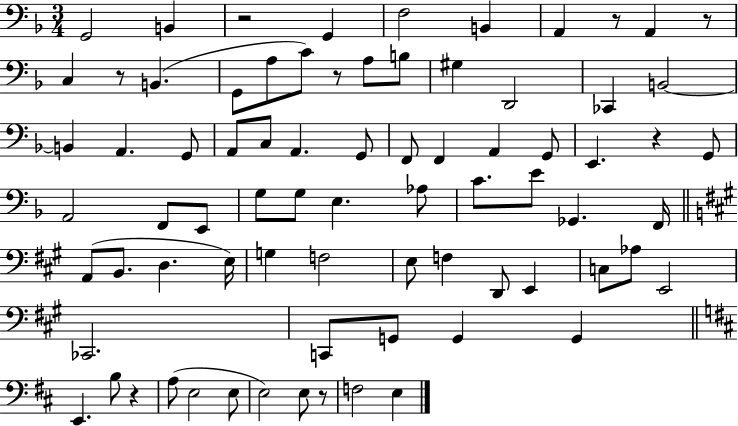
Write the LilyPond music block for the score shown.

{
  \clef bass
  \numericTimeSignature
  \time 3/4
  \key f \major
  g,2 b,4 | r2 g,4 | f2 b,4 | a,4 r8 a,4 r8 | \break c4 r8 b,4.( | g,8 a8 c'8) r8 a8 b8 | gis4 d,2 | ces,4 b,2~ | \break b,4 a,4. g,8 | a,8 c8 a,4. g,8 | f,8 f,4 a,4 g,8 | e,4. r4 g,8 | \break a,2 f,8 e,8 | g8 g8 e4. aes8 | c'8. e'8 ges,4. f,16 | \bar "||" \break \key a \major a,8( b,8. d4. e16) | g4 f2 | e8 f4 d,8 e,4 | c8 aes8 e,2 | \break ces,2. | c,8 g,8 g,4 g,4 | \bar "||" \break \key b \minor e,4. b8 r4 | a8( e2 e8 | e2) e8 r8 | f2 e4 | \break \bar "|."
}